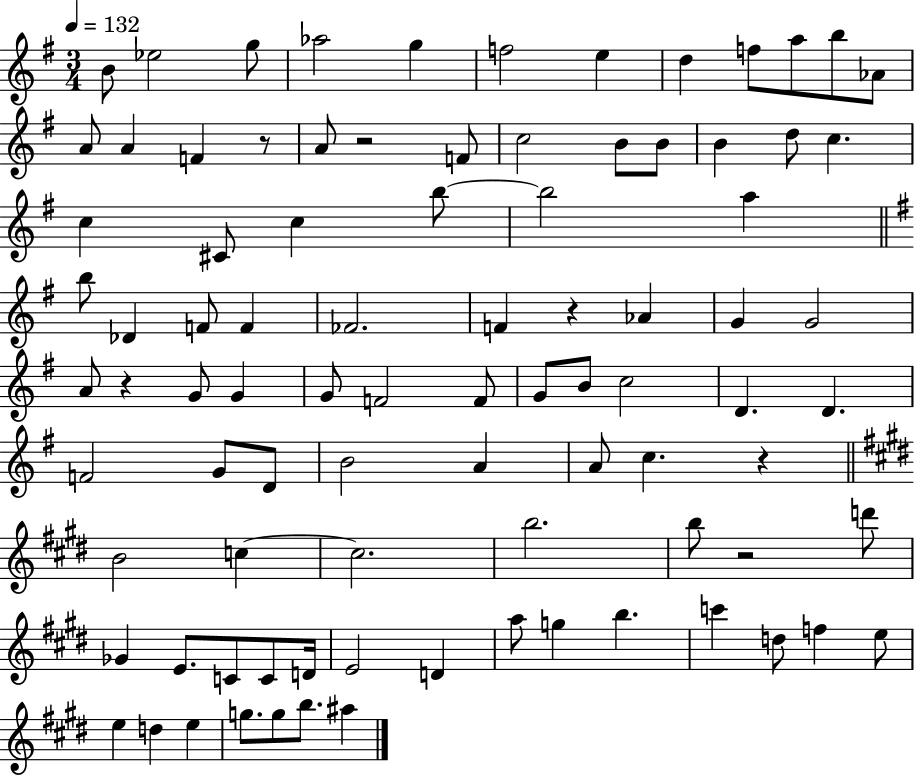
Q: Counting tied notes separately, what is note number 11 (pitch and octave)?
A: B5